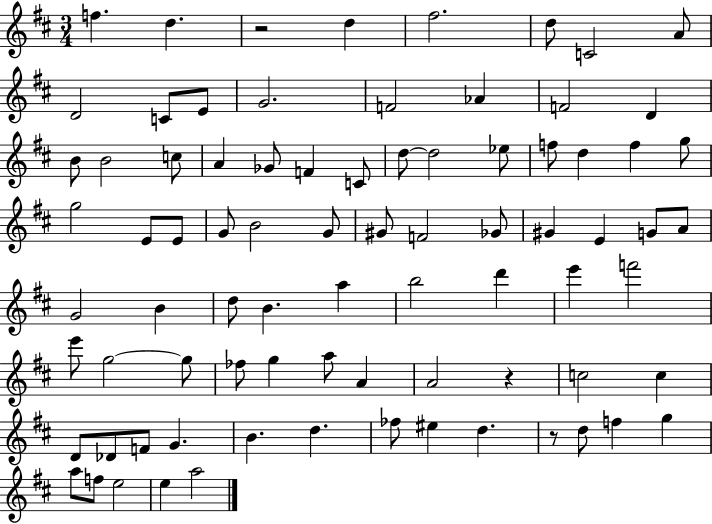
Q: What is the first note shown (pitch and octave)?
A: F5